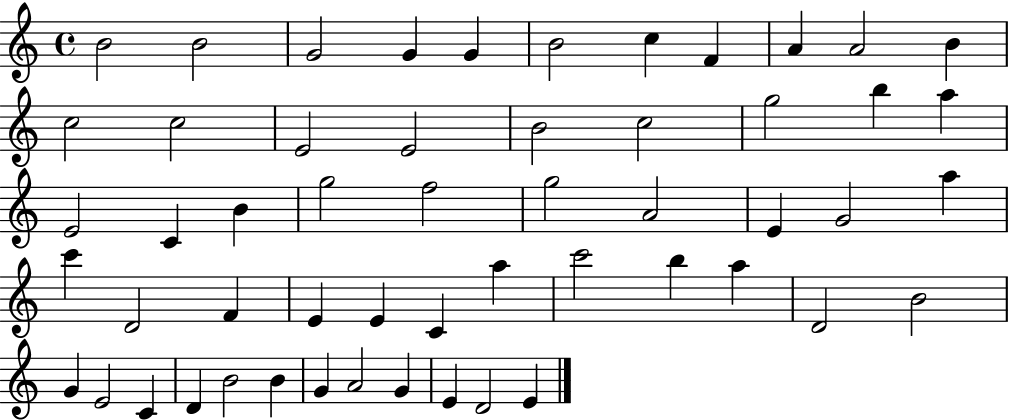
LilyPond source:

{
  \clef treble
  \time 4/4
  \defaultTimeSignature
  \key c \major
  b'2 b'2 | g'2 g'4 g'4 | b'2 c''4 f'4 | a'4 a'2 b'4 | \break c''2 c''2 | e'2 e'2 | b'2 c''2 | g''2 b''4 a''4 | \break e'2 c'4 b'4 | g''2 f''2 | g''2 a'2 | e'4 g'2 a''4 | \break c'''4 d'2 f'4 | e'4 e'4 c'4 a''4 | c'''2 b''4 a''4 | d'2 b'2 | \break g'4 e'2 c'4 | d'4 b'2 b'4 | g'4 a'2 g'4 | e'4 d'2 e'4 | \break \bar "|."
}